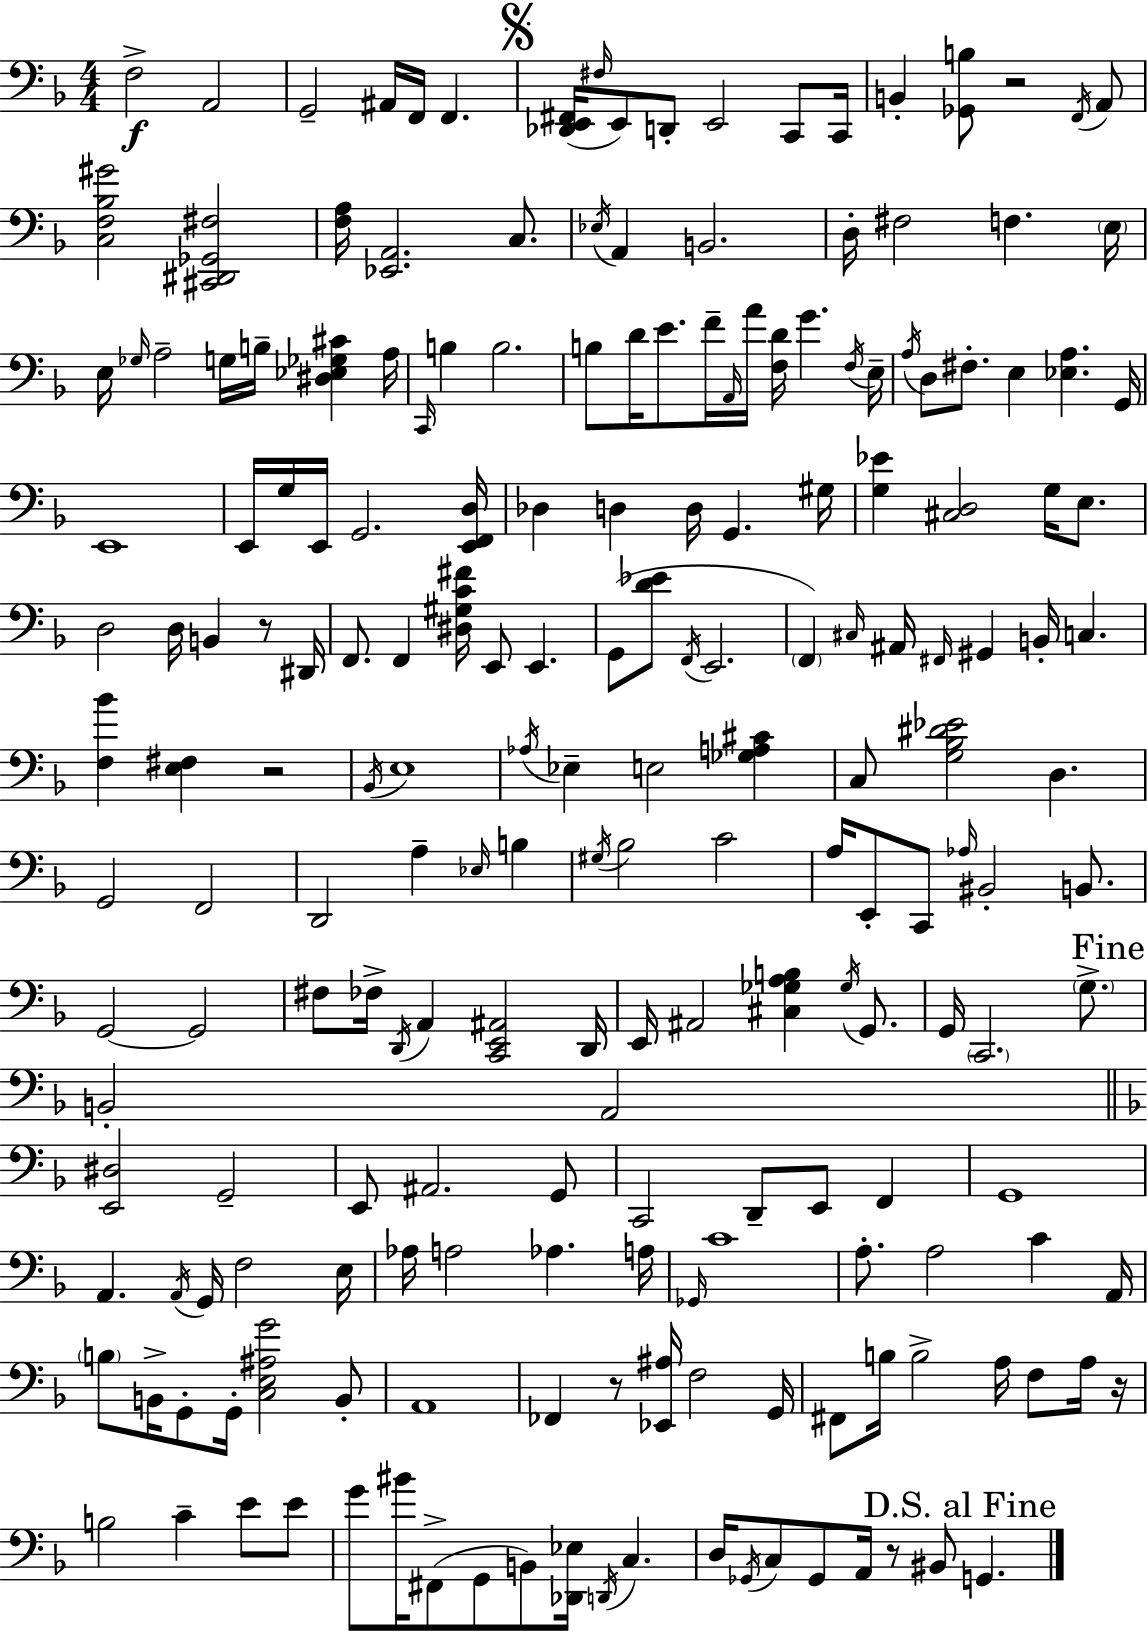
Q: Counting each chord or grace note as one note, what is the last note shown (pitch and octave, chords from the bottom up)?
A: G2